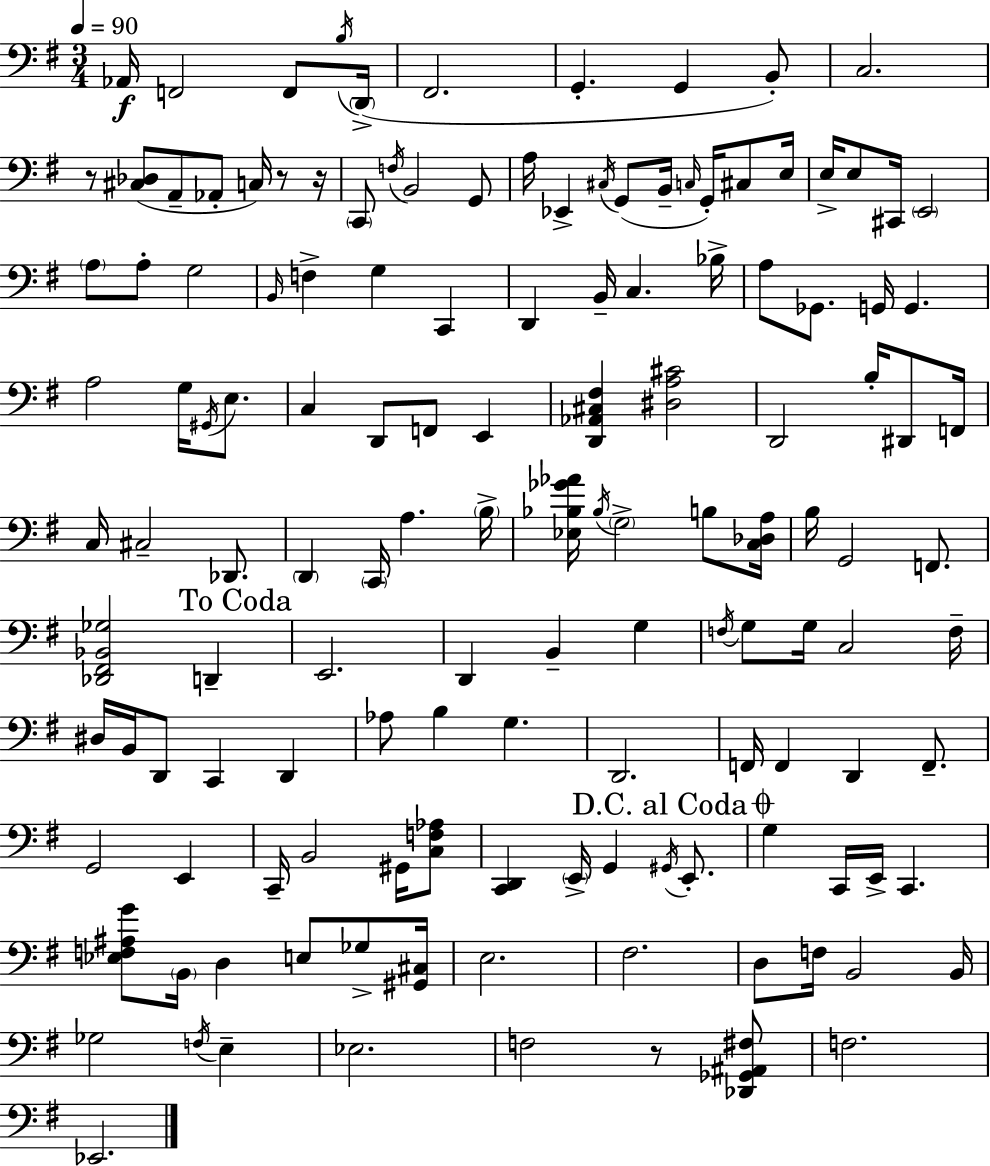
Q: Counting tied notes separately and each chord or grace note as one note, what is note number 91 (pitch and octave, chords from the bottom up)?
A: D2